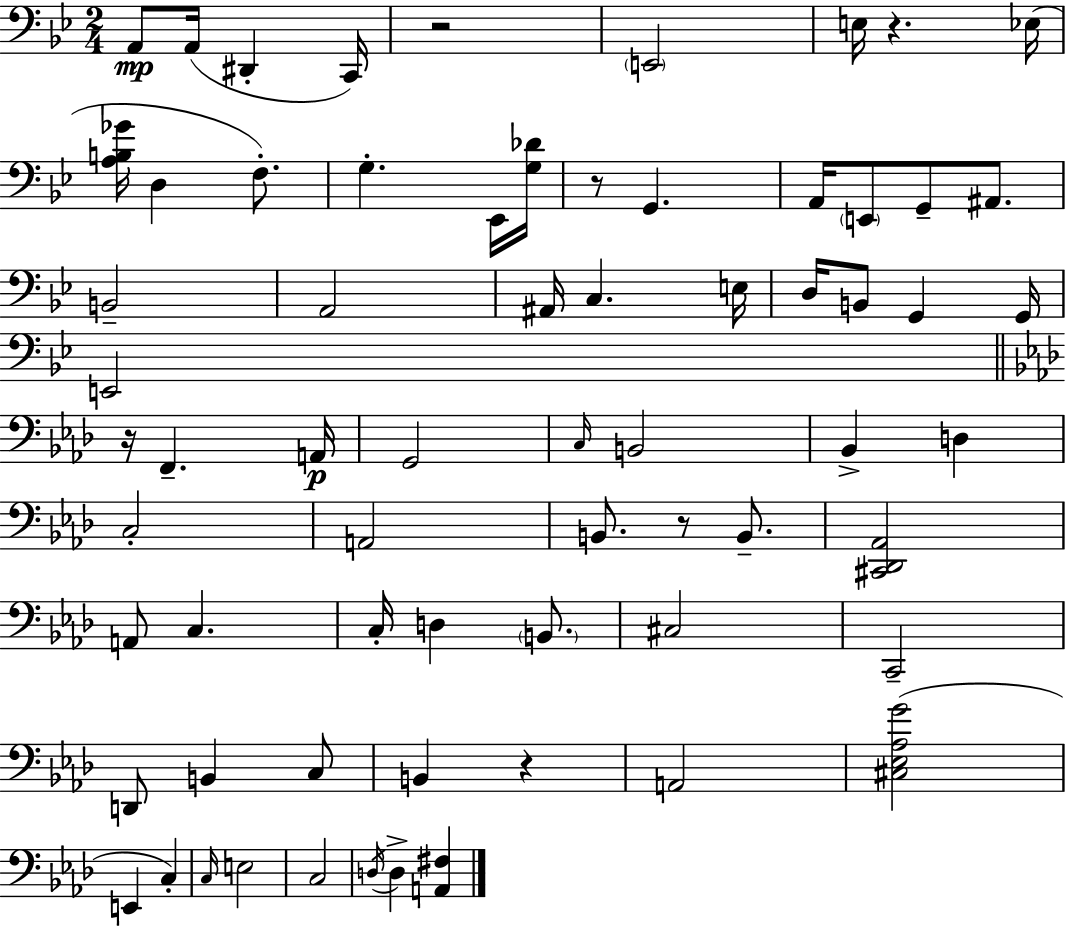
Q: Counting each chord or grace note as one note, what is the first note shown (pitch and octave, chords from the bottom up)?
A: A2